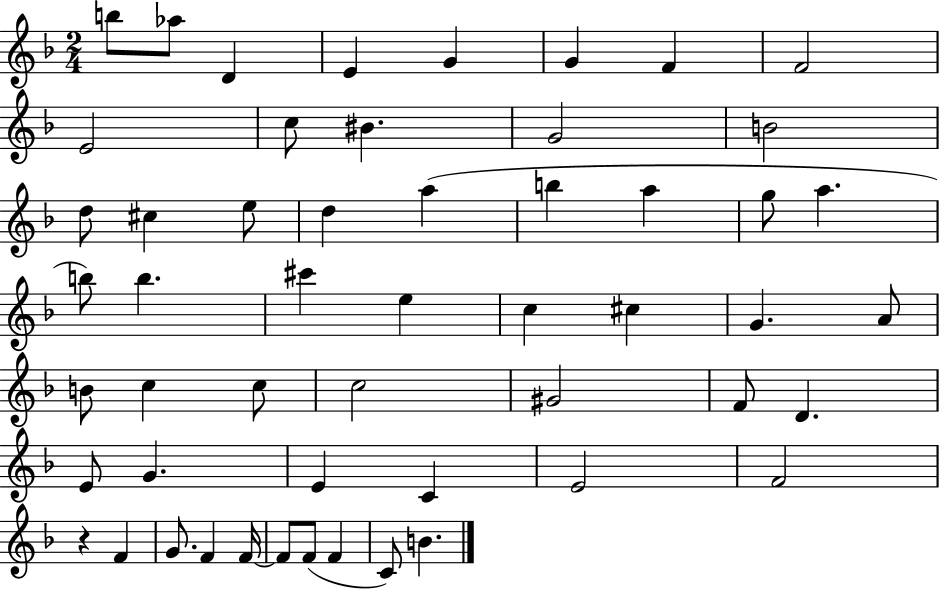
B5/e Ab5/e D4/q E4/q G4/q G4/q F4/q F4/h E4/h C5/e B#4/q. G4/h B4/h D5/e C#5/q E5/e D5/q A5/q B5/q A5/q G5/e A5/q. B5/e B5/q. C#6/q E5/q C5/q C#5/q G4/q. A4/e B4/e C5/q C5/e C5/h G#4/h F4/e D4/q. E4/e G4/q. E4/q C4/q E4/h F4/h R/q F4/q G4/e. F4/q F4/s F4/e F4/e F4/q C4/e B4/q.